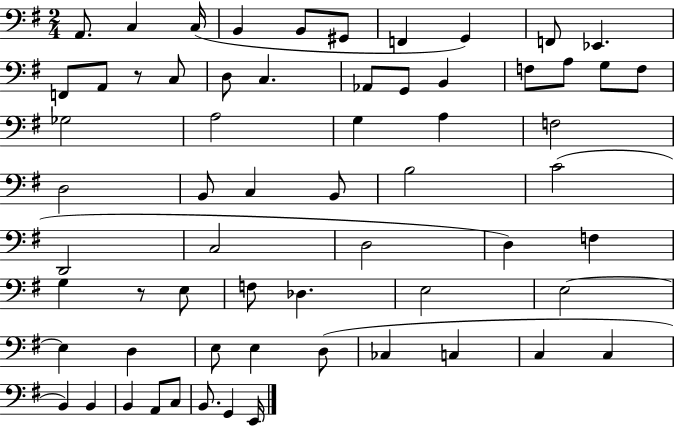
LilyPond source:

{
  \clef bass
  \numericTimeSignature
  \time 2/4
  \key g \major
  a,8. c4 c16( | b,4 b,8 gis,8 | f,4 g,4) | f,8 ees,4. | \break f,8 a,8 r8 c8 | d8 c4. | aes,8 g,8 b,4 | f8 a8 g8 f8 | \break ges2 | a2 | g4 a4 | f2 | \break d2 | b,8 c4 b,8 | b2 | c'2( | \break d,2 | c2 | d2 | d4) f4 | \break g4 r8 e8 | f8 des4. | e2 | e2~ | \break e4 d4 | e8 e4 d8( | ces4 c4 | c4 c4 | \break b,4) b,4 | b,4 a,8 c8 | b,8. g,4 e,16 | \bar "|."
}